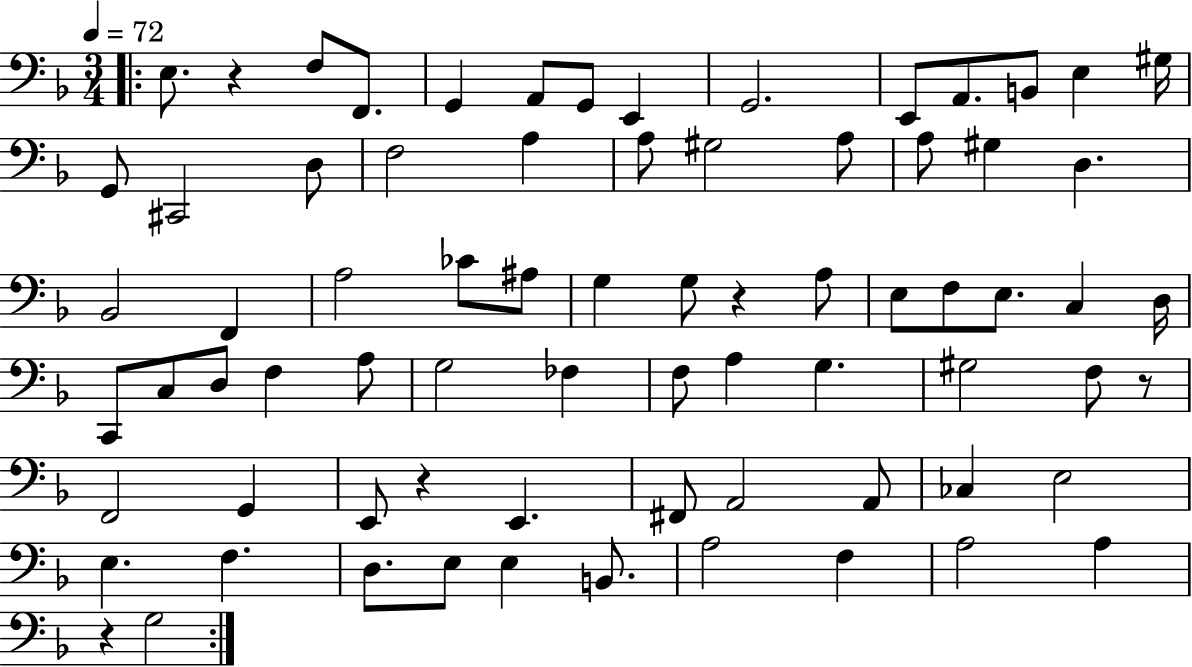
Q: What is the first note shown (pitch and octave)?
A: E3